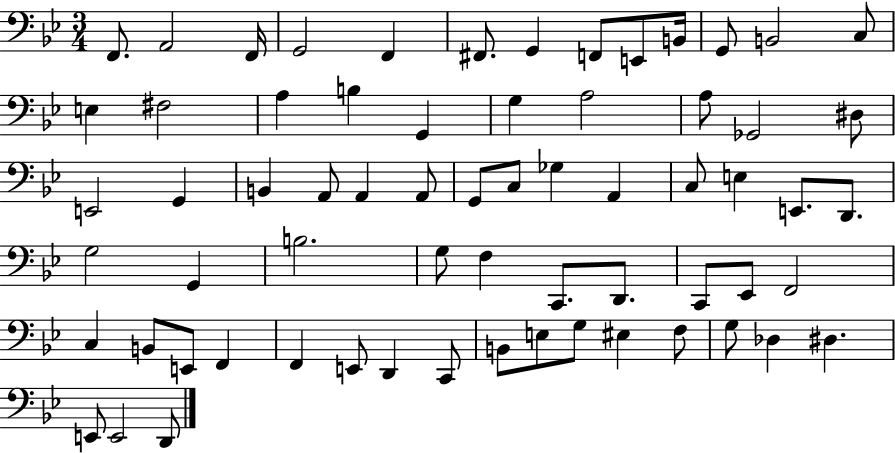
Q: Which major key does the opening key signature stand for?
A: Bb major